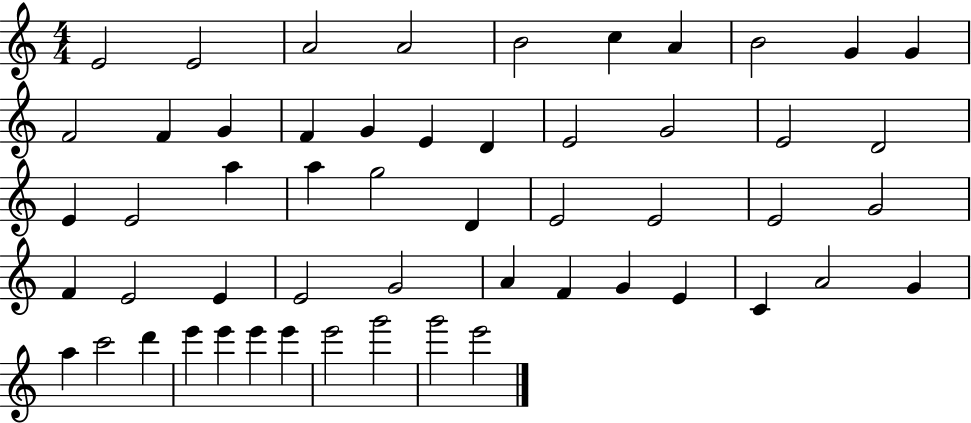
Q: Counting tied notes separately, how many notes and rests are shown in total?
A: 54